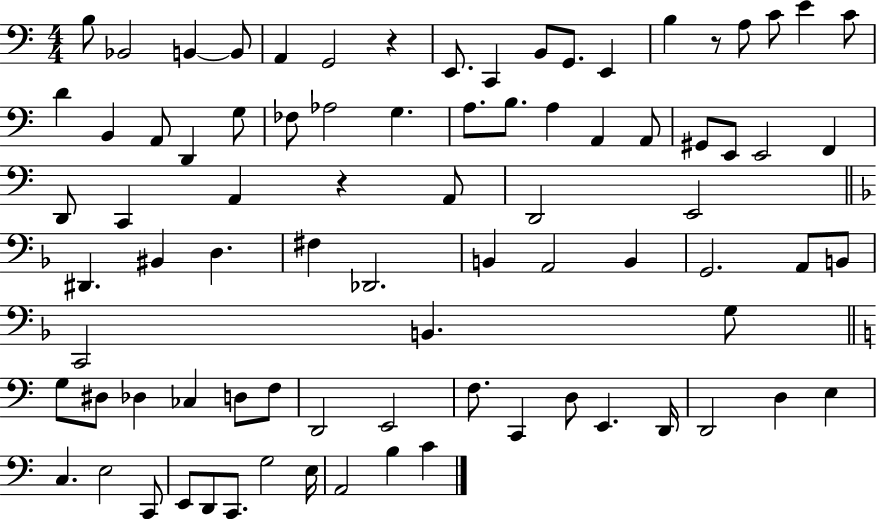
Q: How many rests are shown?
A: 3